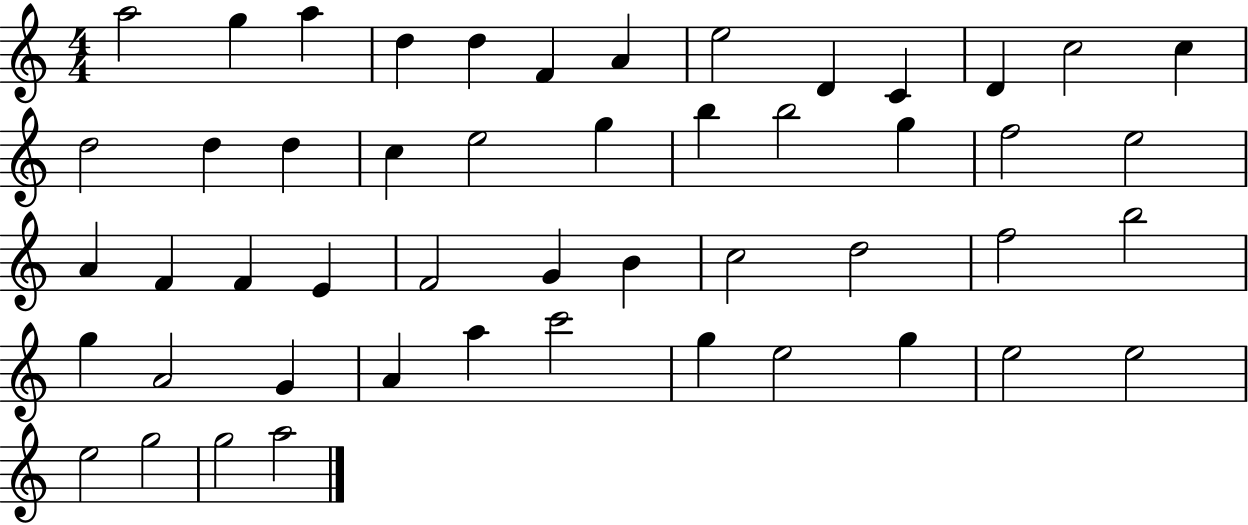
X:1
T:
M:4/4
L:1/8
K:C
a4 g2 a2 | d2 d2 F2 A2 | e4 D2 C2 | D2 c4 c2 |
d4 d2 d2 | c2 e4 g2 | b2 b4 g2 | f4 e4 |
A2 F2 F2 E2 | F4 G2 B2 | c4 d4 | f4 b4 |
g2 A4 G2 | A2 a2 c'4 | g2 e4 g2 | e4 e4 |
e4 g4 | g4 a4 |]